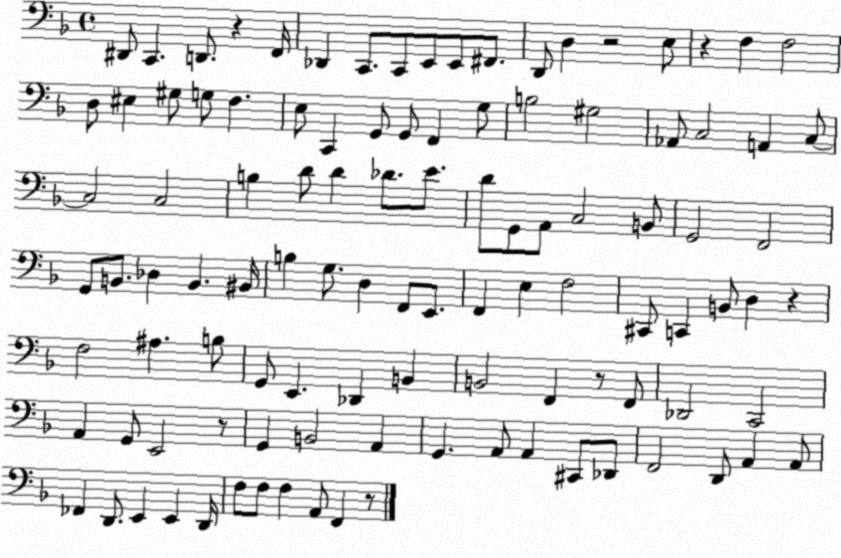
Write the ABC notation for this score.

X:1
T:
M:C
L:1/8
K:F clef=bass
^D,, C,,3 =D,,3/2 z2 F,,/2 | _D,,2 C,,3/2 C,, E,, E,, ^F,,3/2 | D,, D,2 z4 E, | z2 F,2 F,4 |
D, ^E,2 ^G, =G, F,3 | E, C,,2 G,, G,, F,,2 G, | =B,4 ^G,4 | _A,, C,4 =A,,2 C,- |
C,4 C,4 | =B,2 D D2 _D3/2 E3/2 | D G,, A,, C,4 =B,, | G,,4 F,,4 |
G,, =B,,3/2 _D,2 =B,,3 ^B,,/2 | =B,2 G,3/2 D,2 F,, E,,3/2 | F,,2 E,2 F,4 | ^C,, =C,,2 =B,, D,2 z2 |
F,4 ^A,3 =B, | G,, E,,3 _D,,2 =B,,2 | =B,,4 F,,2 z F,, | _D,,4 C,,4 |
A,,2 G,, E,,4 z | G,,2 =B,,4 A,,2 | G,,3 A,, A,,2 ^C,, _D,, | F,,4 D,, A,,2 A,, |
_F,,2 D,,3/2 E,,2 E,,2 D,,/2 | F, F, F,2 A,, F,,2 z |]